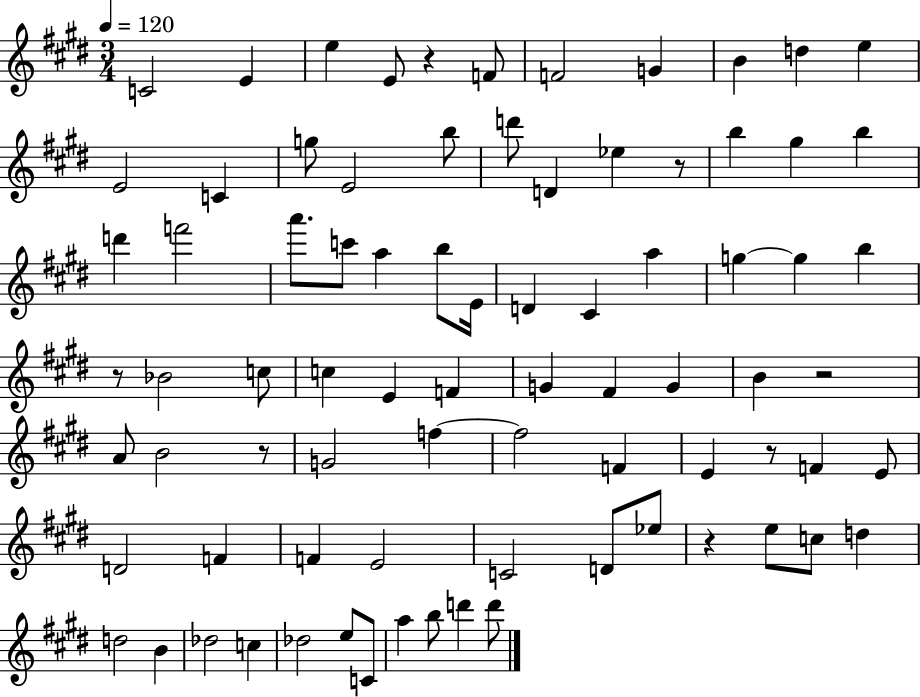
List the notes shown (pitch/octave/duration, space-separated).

C4/h E4/q E5/q E4/e R/q F4/e F4/h G4/q B4/q D5/q E5/q E4/h C4/q G5/e E4/h B5/e D6/e D4/q Eb5/q R/e B5/q G#5/q B5/q D6/q F6/h A6/e. C6/e A5/q B5/e E4/s D4/q C#4/q A5/q G5/q G5/q B5/q R/e Bb4/h C5/e C5/q E4/q F4/q G4/q F#4/q G4/q B4/q R/h A4/e B4/h R/e G4/h F5/q F5/h F4/q E4/q R/e F4/q E4/e D4/h F4/q F4/q E4/h C4/h D4/e Eb5/e R/q E5/e C5/e D5/q D5/h B4/q Db5/h C5/q Db5/h E5/e C4/e A5/q B5/e D6/q D6/e